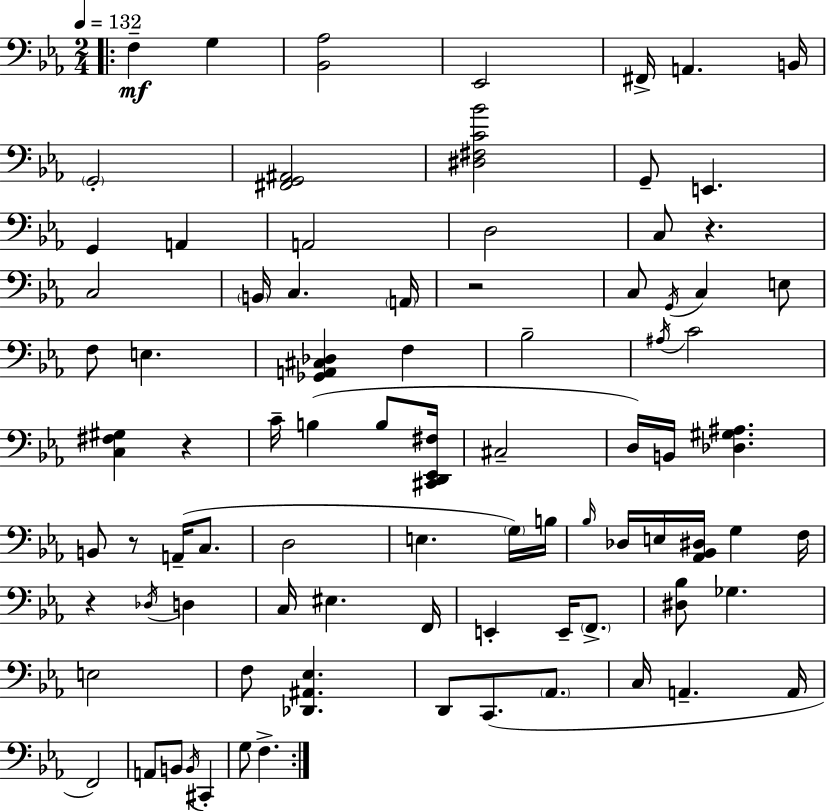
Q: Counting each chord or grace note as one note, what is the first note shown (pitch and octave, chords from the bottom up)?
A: F3